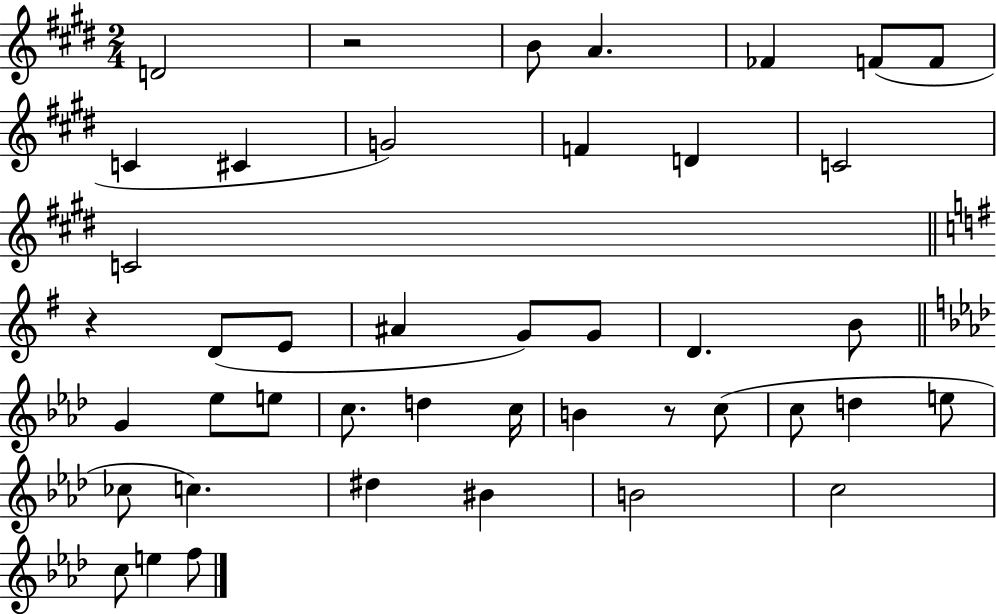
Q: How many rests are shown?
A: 3